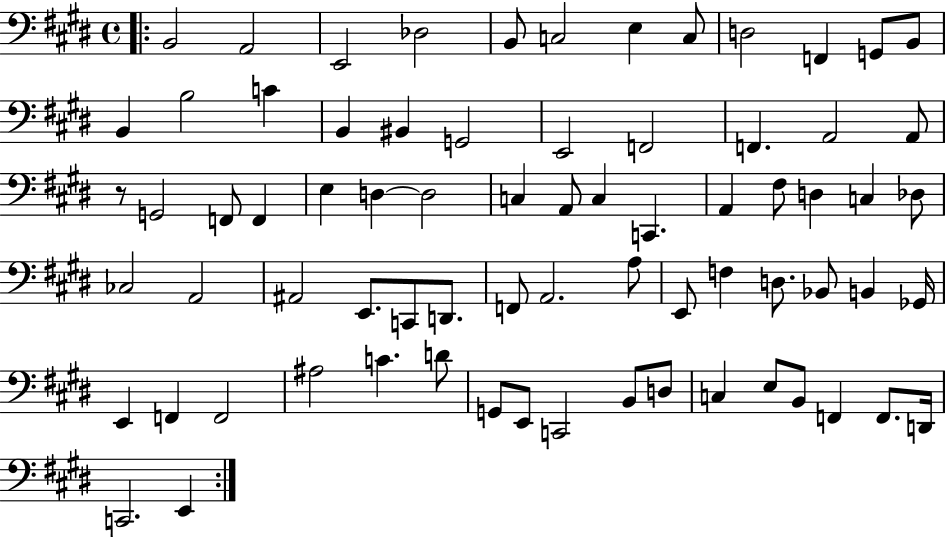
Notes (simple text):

B2/h A2/h E2/h Db3/h B2/e C3/h E3/q C3/e D3/h F2/q G2/e B2/e B2/q B3/h C4/q B2/q B#2/q G2/h E2/h F2/h F2/q. A2/h A2/e R/e G2/h F2/e F2/q E3/q D3/q D3/h C3/q A2/e C3/q C2/q. A2/q F#3/e D3/q C3/q Db3/e Cb3/h A2/h A#2/h E2/e. C2/e D2/e. F2/e A2/h. A3/e E2/e F3/q D3/e. Bb2/e B2/q Gb2/s E2/q F2/q F2/h A#3/h C4/q. D4/e G2/e E2/e C2/h B2/e D3/e C3/q E3/e B2/e F2/q F2/e. D2/s C2/h. E2/q